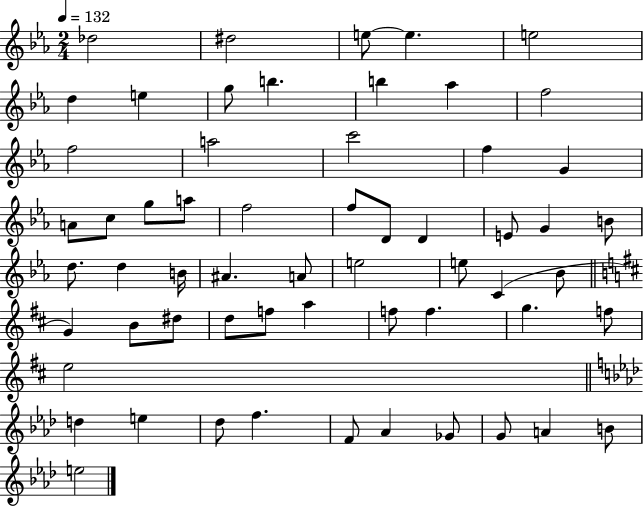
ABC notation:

X:1
T:
M:2/4
L:1/8
Q:1/4=132
K:Eb
_d4 | ^d4 | =e- =e3 | =e4 |
d2 =e2 | g =b3 | =b2 a2 | f4 |
f4 | =a4 | c'4 | f2 G2 |
=A c g =a | f4 | f D D2 | =E G2 =B |
d3/2 d2 =B/2 | ^A3 =A | =e4 | =e (C2 B ||
K:D
G2) B ^d | d =f a2 | =f =f3 | g3 =f |
e4 ||
K:Ab
=d2 =e2 | d f3 | F A2 _G | G =A2 =B |
=e4 |]